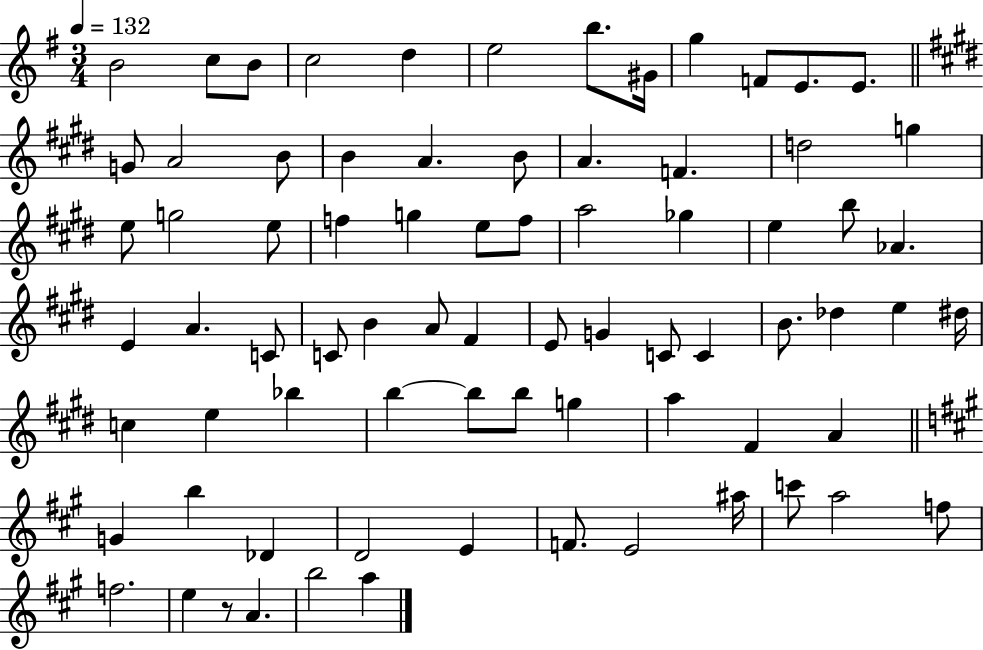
B4/h C5/e B4/e C5/h D5/q E5/h B5/e. G#4/s G5/q F4/e E4/e. E4/e. G4/e A4/h B4/e B4/q A4/q. B4/e A4/q. F4/q. D5/h G5/q E5/e G5/h E5/e F5/q G5/q E5/e F5/e A5/h Gb5/q E5/q B5/e Ab4/q. E4/q A4/q. C4/e C4/e B4/q A4/e F#4/q E4/e G4/q C4/e C4/q B4/e. Db5/q E5/q D#5/s C5/q E5/q Bb5/q B5/q B5/e B5/e G5/q A5/q F#4/q A4/q G4/q B5/q Db4/q D4/h E4/q F4/e. E4/h A#5/s C6/e A5/h F5/e F5/h. E5/q R/e A4/q. B5/h A5/q